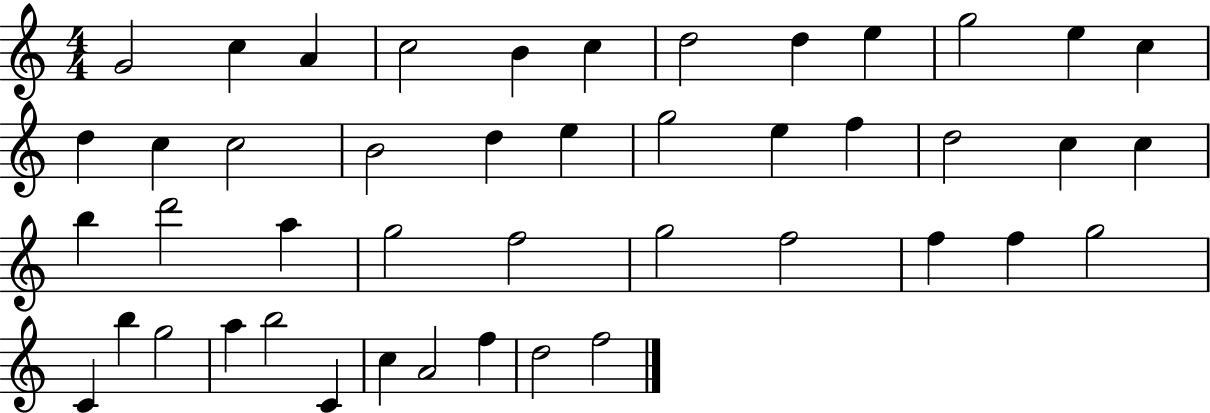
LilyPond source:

{
  \clef treble
  \numericTimeSignature
  \time 4/4
  \key c \major
  g'2 c''4 a'4 | c''2 b'4 c''4 | d''2 d''4 e''4 | g''2 e''4 c''4 | \break d''4 c''4 c''2 | b'2 d''4 e''4 | g''2 e''4 f''4 | d''2 c''4 c''4 | \break b''4 d'''2 a''4 | g''2 f''2 | g''2 f''2 | f''4 f''4 g''2 | \break c'4 b''4 g''2 | a''4 b''2 c'4 | c''4 a'2 f''4 | d''2 f''2 | \break \bar "|."
}